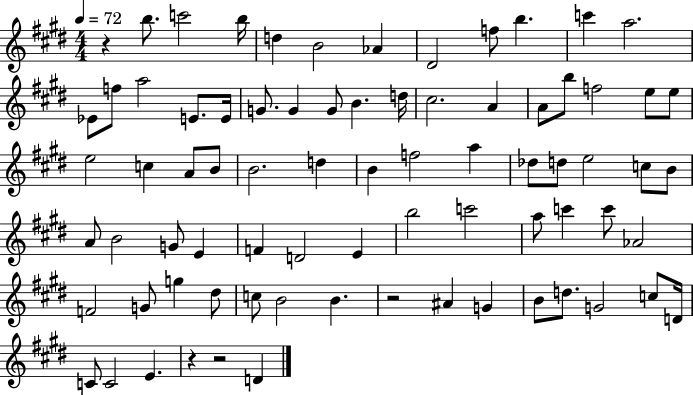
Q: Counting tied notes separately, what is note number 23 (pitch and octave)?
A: A4